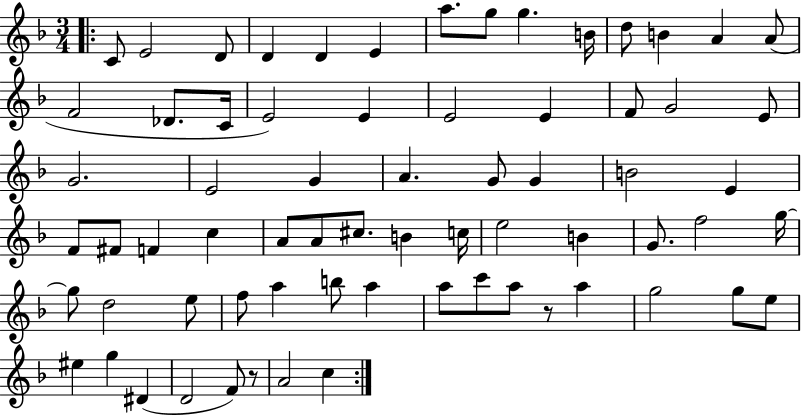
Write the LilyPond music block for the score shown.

{
  \clef treble
  \numericTimeSignature
  \time 3/4
  \key f \major
  \repeat volta 2 { \bar ".|:" c'8 e'2 d'8 | d'4 d'4 e'4 | a''8. g''8 g''4. b'16 | d''8 b'4 a'4 a'8( | \break f'2 des'8. c'16 | e'2) e'4 | e'2 e'4 | f'8 g'2 e'8 | \break g'2. | e'2 g'4 | a'4. g'8 g'4 | b'2 e'4 | \break f'8 fis'8 f'4 c''4 | a'8 a'8 cis''8. b'4 c''16 | e''2 b'4 | g'8. f''2 g''16~ | \break g''8 d''2 e''8 | f''8 a''4 b''8 a''4 | a''8 c'''8 a''8 r8 a''4 | g''2 g''8 e''8 | \break eis''4 g''4 dis'4( | d'2 f'8) r8 | a'2 c''4 | }
}